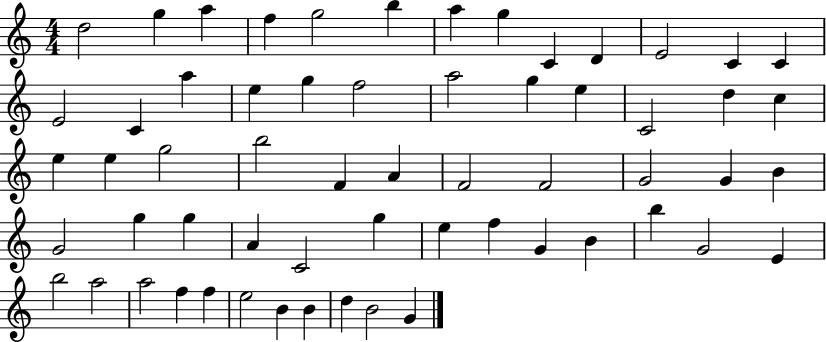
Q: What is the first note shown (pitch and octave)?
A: D5